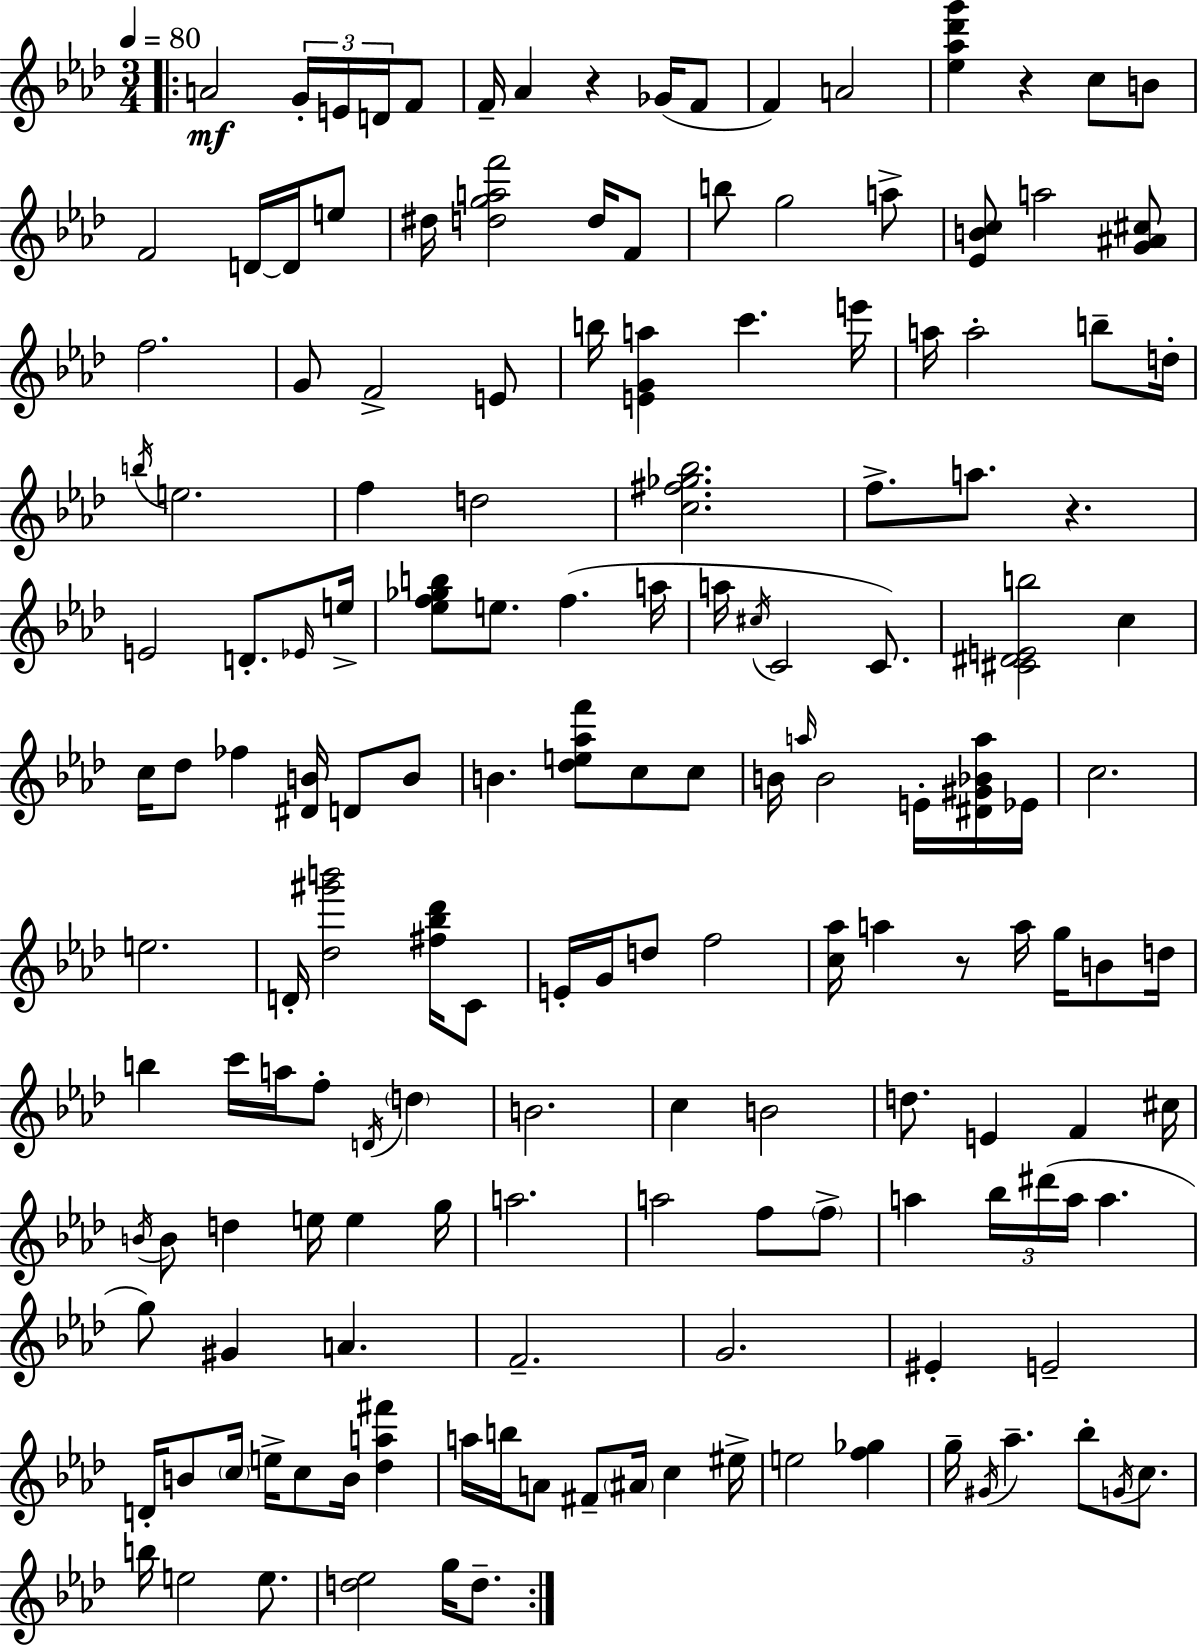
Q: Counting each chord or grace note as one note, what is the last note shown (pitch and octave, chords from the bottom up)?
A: D5